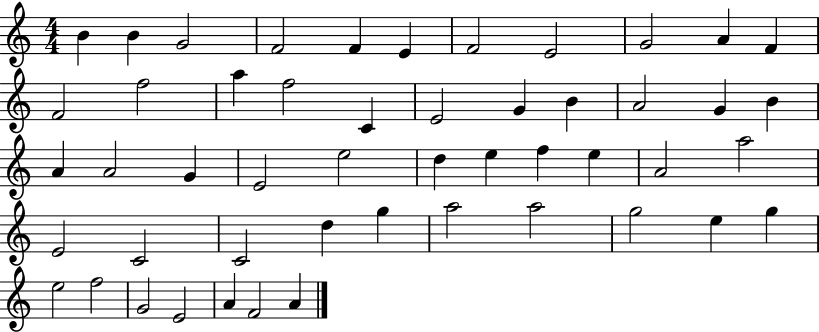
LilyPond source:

{
  \clef treble
  \numericTimeSignature
  \time 4/4
  \key c \major
  b'4 b'4 g'2 | f'2 f'4 e'4 | f'2 e'2 | g'2 a'4 f'4 | \break f'2 f''2 | a''4 f''2 c'4 | e'2 g'4 b'4 | a'2 g'4 b'4 | \break a'4 a'2 g'4 | e'2 e''2 | d''4 e''4 f''4 e''4 | a'2 a''2 | \break e'2 c'2 | c'2 d''4 g''4 | a''2 a''2 | g''2 e''4 g''4 | \break e''2 f''2 | g'2 e'2 | a'4 f'2 a'4 | \bar "|."
}